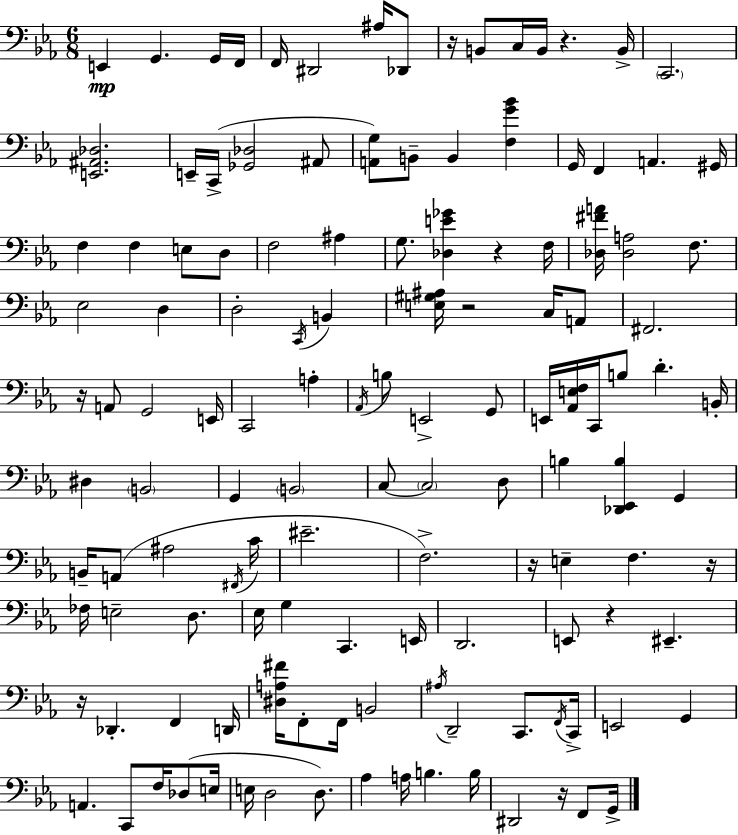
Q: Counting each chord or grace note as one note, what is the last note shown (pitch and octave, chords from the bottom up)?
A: G2